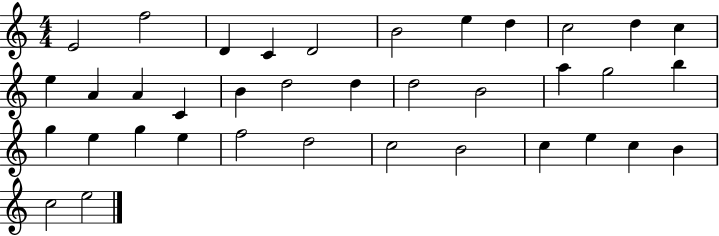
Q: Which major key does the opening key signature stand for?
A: C major